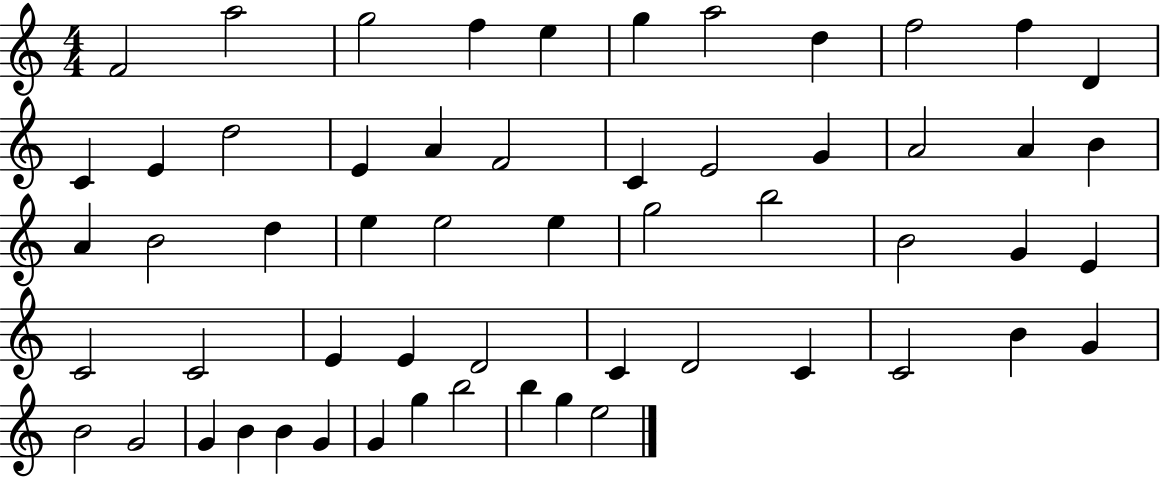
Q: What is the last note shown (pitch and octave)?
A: E5